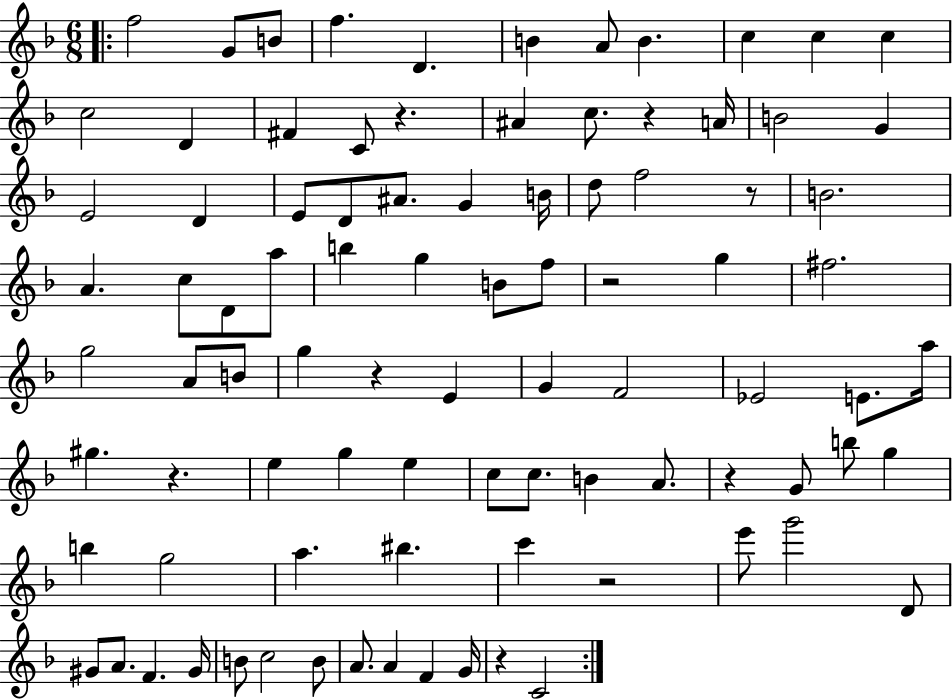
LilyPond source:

{
  \clef treble
  \numericTimeSignature
  \time 6/8
  \key f \major
  \repeat volta 2 { \bar ".|:" f''2 g'8 b'8 | f''4. d'4. | b'4 a'8 b'4. | c''4 c''4 c''4 | \break c''2 d'4 | fis'4 c'8 r4. | ais'4 c''8. r4 a'16 | b'2 g'4 | \break e'2 d'4 | e'8 d'8 ais'8. g'4 b'16 | d''8 f''2 r8 | b'2. | \break a'4. c''8 d'8 a''8 | b''4 g''4 b'8 f''8 | r2 g''4 | fis''2. | \break g''2 a'8 b'8 | g''4 r4 e'4 | g'4 f'2 | ees'2 e'8. a''16 | \break gis''4. r4. | e''4 g''4 e''4 | c''8 c''8. b'4 a'8. | r4 g'8 b''8 g''4 | \break b''4 g''2 | a''4. bis''4. | c'''4 r2 | e'''8 g'''2 d'8 | \break gis'8 a'8. f'4. gis'16 | b'8 c''2 b'8 | a'8. a'4 f'4 g'16 | r4 c'2 | \break }
}